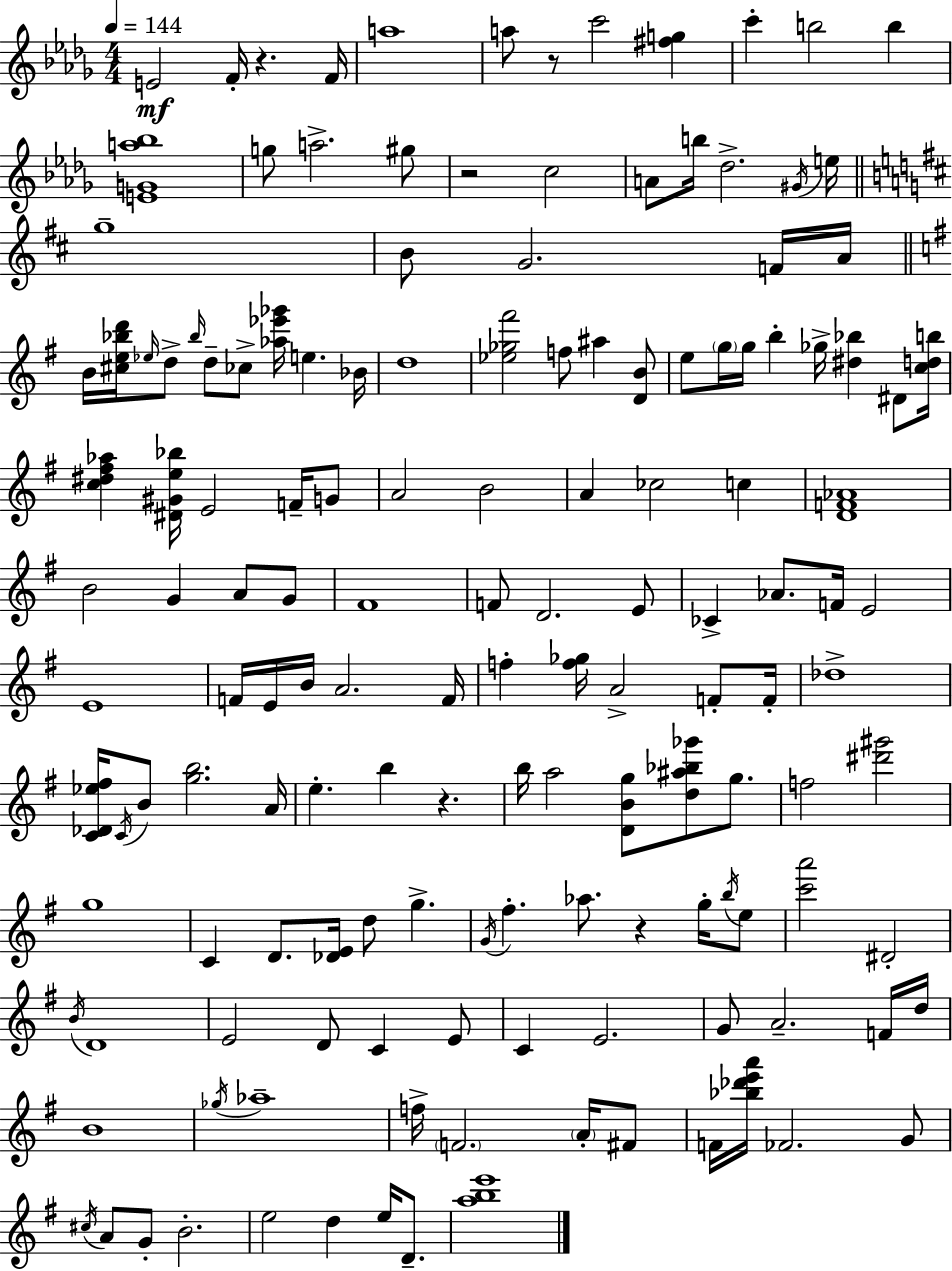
X:1
T:
M:4/4
L:1/8
Q:1/4=144
K:Bbm
!mf!=E4 .F/2 z3 F/2 | =a8 | =a z c'4 [^f=g]2 | .c'2 =b4 =b2 |
[=E=G=ab]8 | =g !accent!=a6 ^g | z4 c4 | =A =b/2 !accent!d6 {/^G/2} =e/2 ||
K:Bm
!tenuto!g8 | B G6 =F/2 A/2 ||
K:Em
B/2 [^ce_bd']/2 {_e/2} !accent!d {_b/2} !tenuto!d !accent!_c [_a_e'_g']/2 =e3 _B/2 | d8 | [_e_gf']4 =f ^a2 [DB] | e g/2 g/2 .b2 !accent!_g/2 [^d_b]2 ^D [c=d=b]/2 |
[c^df_a]2 [^D^Ge_b]/2 E4 !tenuto!=F/2 =G | A4 B4 | A2 _c4 =c2 | [D=F_A]8 |
B4 G2 A G | F8 | =F D6 E | !accent!_C2 _A3/2 =F/2 E4 |
E8 | =F/2 E/2 B/2 A6 =F/2 | .=f2 [=f_g]/2 !accent!A4 .=F .=F/2 | !accent!_d8 |
[C_D_ef]/2 {/C/2} B [gb]6 A/2 | .e3 b2 z3 | b/2 a4 [DBg] [d^a_b_g'] =g3/2 | =f4 [^d'^g']4 |
g8 | C2 D3/2 [_DE]/2 =d !accent!g3 | {/G/2} .f3 _a3/2 z2 .g/2 {/b/2} e | [c'a']4 .^D4 |
{/B/2} D8 | E4 D C2 E | C2 E6 | G !tenuto!A6 =F/2 d/2 |
B8 | {/_g/2} !tenuto!_a8 | !accent!=f/2 =F6 .A/2 ^F | =F/2 [_b_d'e'a']/2 _F6 G |
{/^c/2} A .G .B6 | e4 d2 e/2 !tenuto!D3/2 | [abe']8 |]